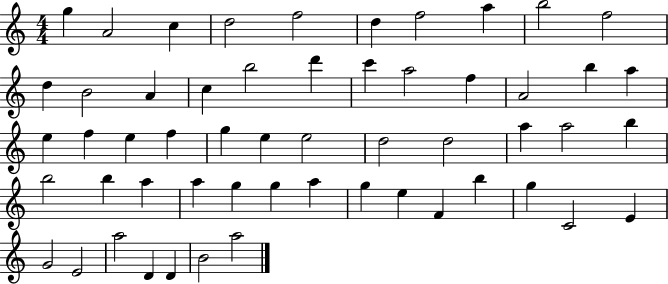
X:1
T:
M:4/4
L:1/8
K:C
g2 A4 c2 | d4 f4 | d2 f4 a2 | b4 f4 |
d2 B4 A2 | c2 b4 d'2 | c'2 a4 f2 | A4 b2 a2 |
e2 f2 e2 f2 | g2 e2 e4 | d4 d4 | a2 a4 b2 |
b4 b2 a2 | a2 g2 g2 a2 | g2 e2 F2 b2 | g2 C4 E2 |
G4 E4 | a4 D2 D2 | B4 a4 |]